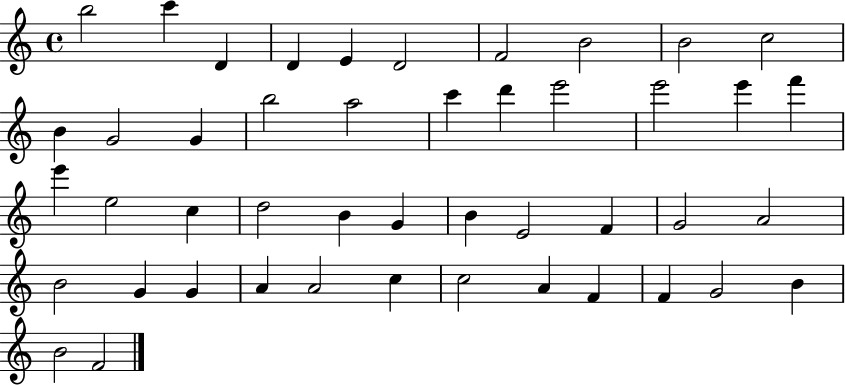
X:1
T:
M:C
L:1/8
K:C
b4 c'2 D2 | D2 E2 D4 | F4 B4 | B4 c4 |
B2 G4 G2 | b4 a4 | c'2 d'2 e'4 | e'4 e'2 f'2 |
e'2 e4 c2 | d4 B2 G2 | B2 E4 F2 | G4 A4 |
B4 G2 G2 | A2 A4 c2 | c4 A2 F2 | F2 G4 B2 |
B4 F4 |]